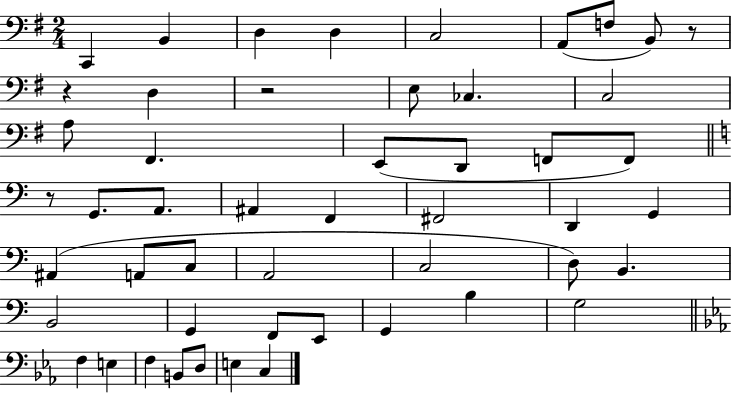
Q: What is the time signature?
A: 2/4